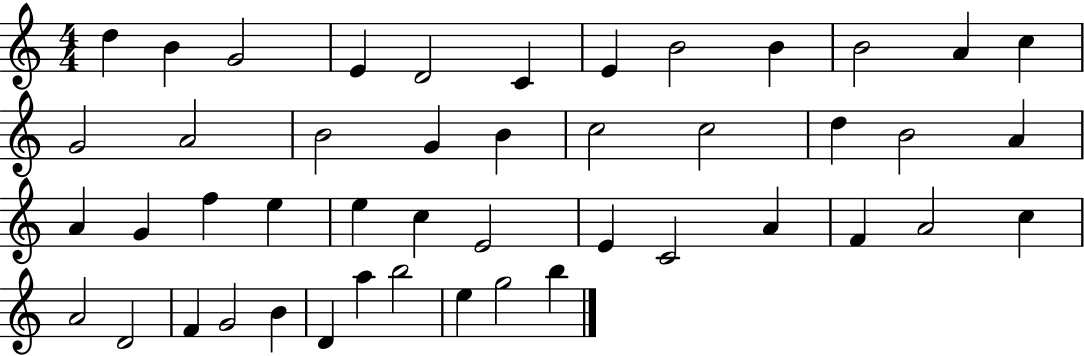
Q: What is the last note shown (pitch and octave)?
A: B5